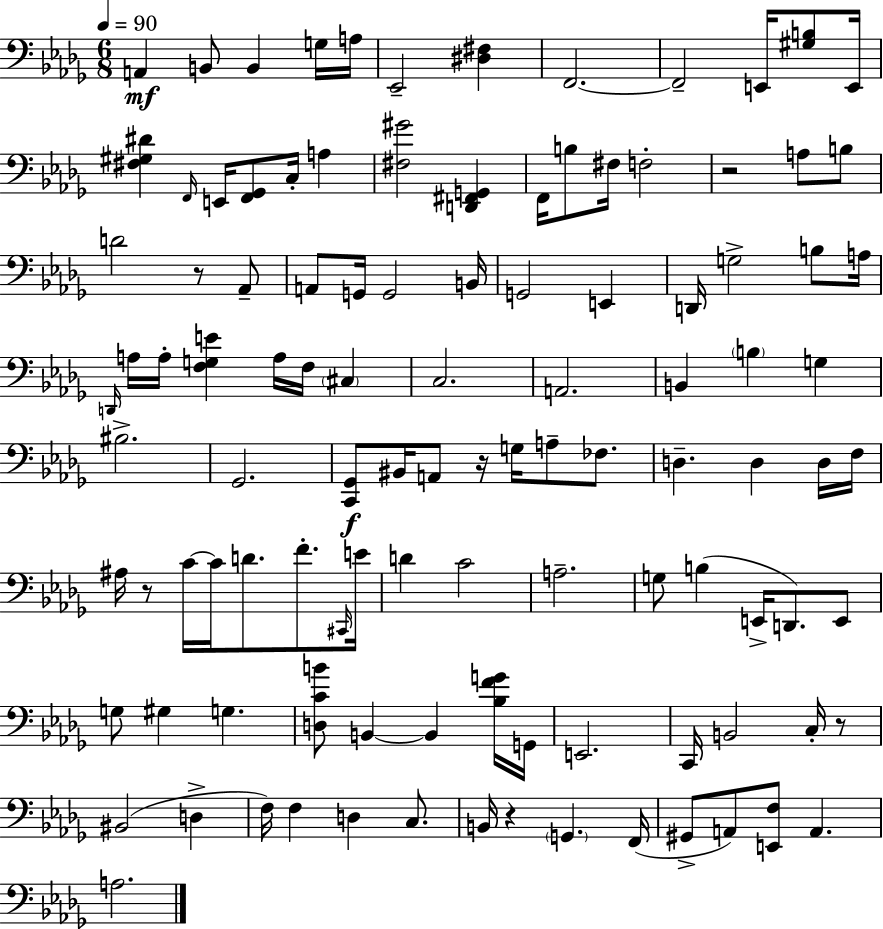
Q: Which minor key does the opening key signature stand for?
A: Bb minor